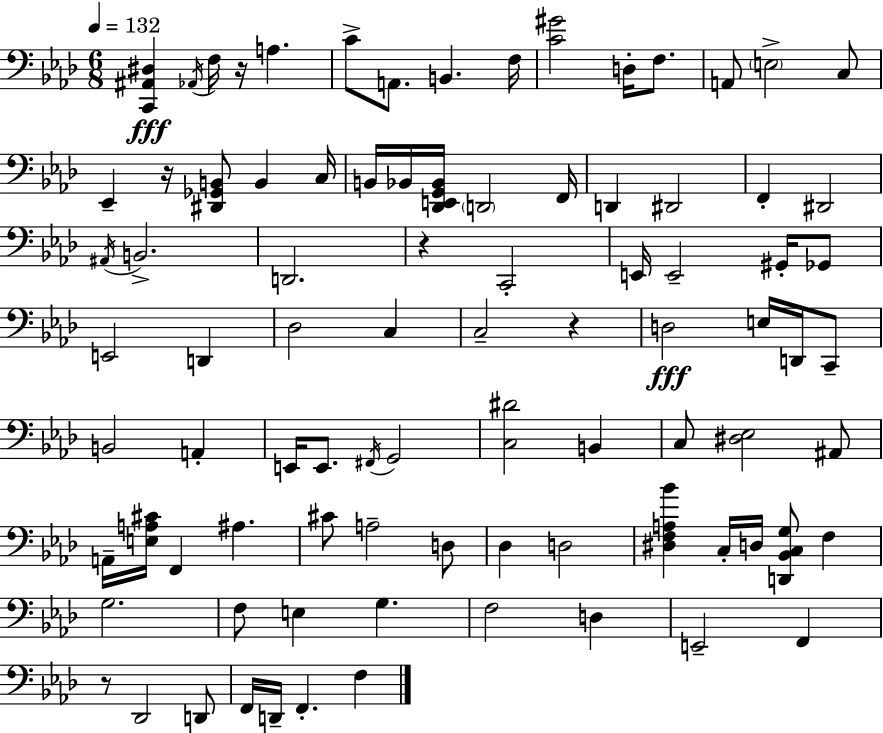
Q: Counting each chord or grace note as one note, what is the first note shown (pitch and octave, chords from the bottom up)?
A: [C2,A#2,D#3]